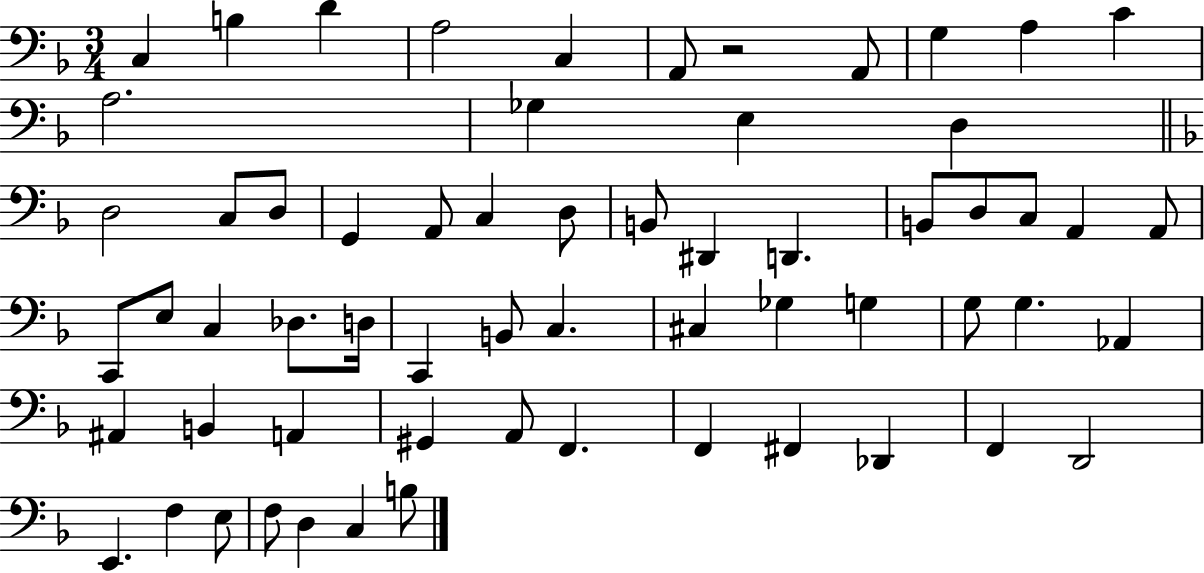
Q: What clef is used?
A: bass